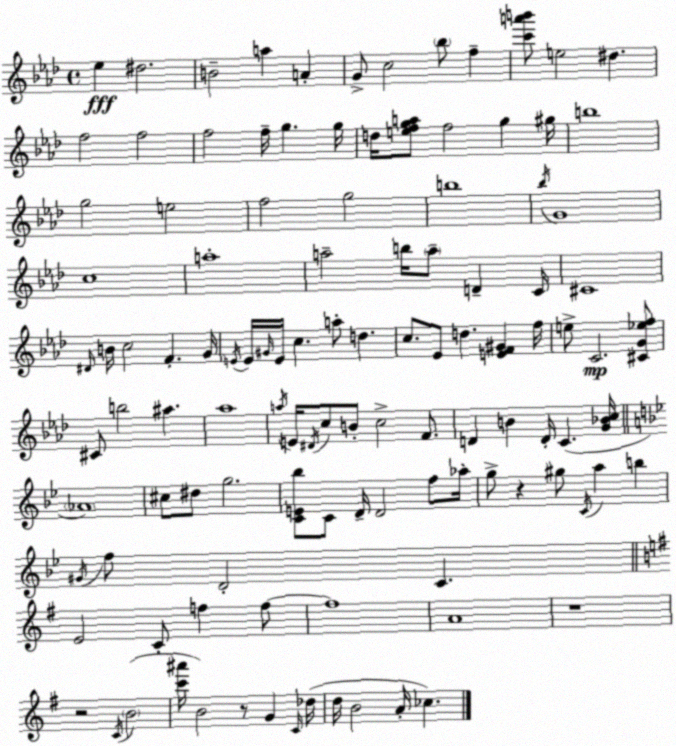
X:1
T:
M:C
L:1/8
K:Fm
!fff!e2 ^d6 | !tenuto!=B4 =a2 .=A2 | !accent!G c4 b !tenuto!f2 | [c'=a'=b'] =e4 ^d3 |
f4 f4 | f4 !tenuto!f/2 g3 g/2 | =d/2 [=efg=a] f4 g2 ^g/2 | =b8 |
g4 =e4 | f4 g4 | =b8 | {/b/2} G8 |
c8 | .=a8 | !tenuto!=a4 =b/2 !tenuto!=a !tenuto!=D2 C/2 | ^C8 |
{^D/2} =B/2 c4 .F3 G/2 | {/=E/2} =E/2 {^G/2} =E/2 c3 .=a =d3 | c3/2 E =d3 [=EF^G]2 f/2 | !accent!=e !mp!C6 [^CG_ef] |
^C =b4 ^a3 | a8 | {/=a/2} =E/2 {/^D/2} c .=B !accent!c4 F3/2 | =D2 =B2 .=D/2 (C3 [G_Bc]/2 ||
K:Bb
_A8) | ^c ^d g6 | [C=Eb] C !tenuto!D/2 D4 f ._a/2 | !accent!g z2 ^g {/C/2} a2 =b2 |
{/^G/2} f .D4 C3 ||
K:Em
E4 .C =f2 =f- | =f8 | A8 | z8 |
z4 {/C/2} (B4 | [c'^a']/2 B4) z G2 {C/2} (_d/2 | d/2 B4 .A/2 _c3) |]